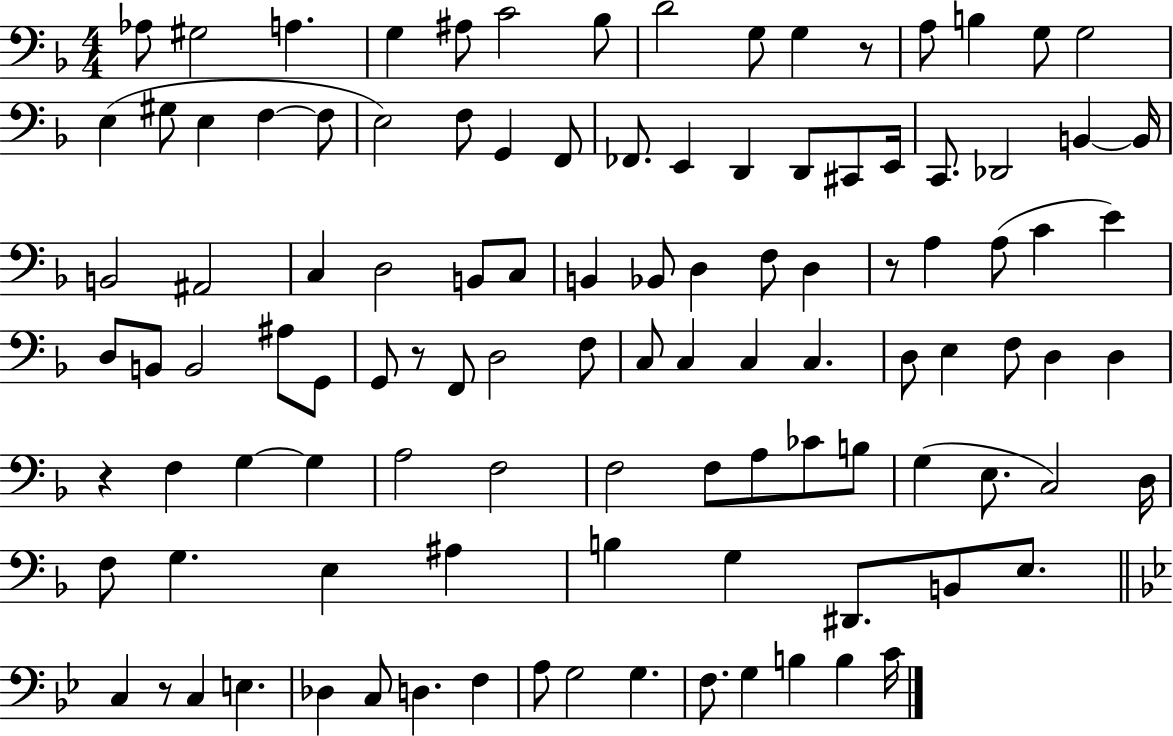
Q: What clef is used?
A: bass